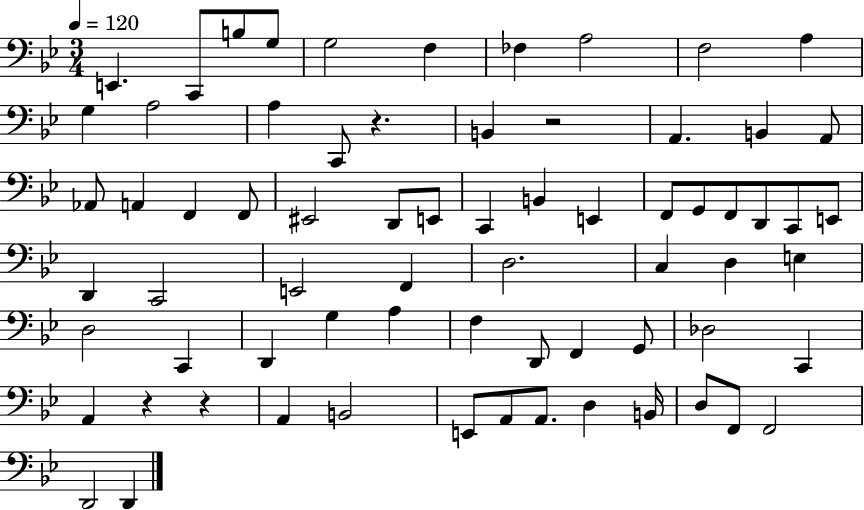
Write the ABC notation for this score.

X:1
T:
M:3/4
L:1/8
Q:1/4=120
K:Bb clef=bass
=E,,3 C,, =B, G, | G,4 F,2 | _F,2 A,4 | F,4 A,2 |
G,2 A,4 | A,2 C,, z3 | =B,,2 z4 | A,,3 =B,,2 A,, |
_A,, =A,,2 F,,2 F,, | ^E,,4 D,, =E,, | C,,2 =B,,2 =E,,2 | F,, G,, F,, D,, C,, =E,, |
D,,2 C,,4 | =E,,4 F,,2 | D,6 | C,2 D,2 =E,2 |
D,4 C,,2 | D,,2 G,2 A,2 | F,2 D,, F,,2 G,, | _D,4 C,,2 |
A,,2 z2 z2 | A,,2 =B,,4 | =E,, A,, A,,3/2 D,2 =B,,/2 | D, F,, F,,4 |
D,,4 D,,2 |]